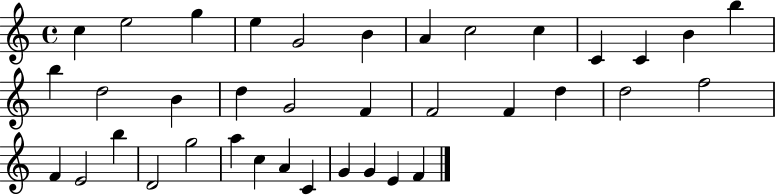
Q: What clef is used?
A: treble